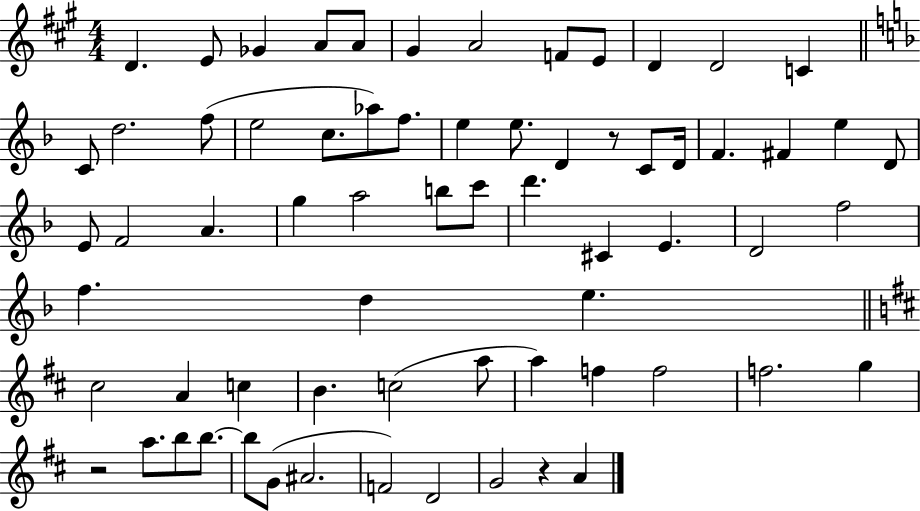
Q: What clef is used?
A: treble